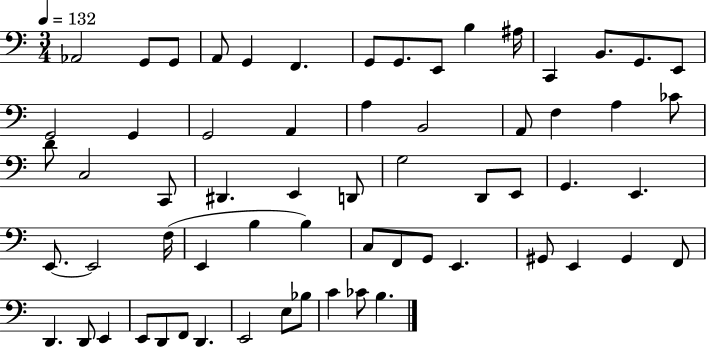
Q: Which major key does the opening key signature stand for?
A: C major